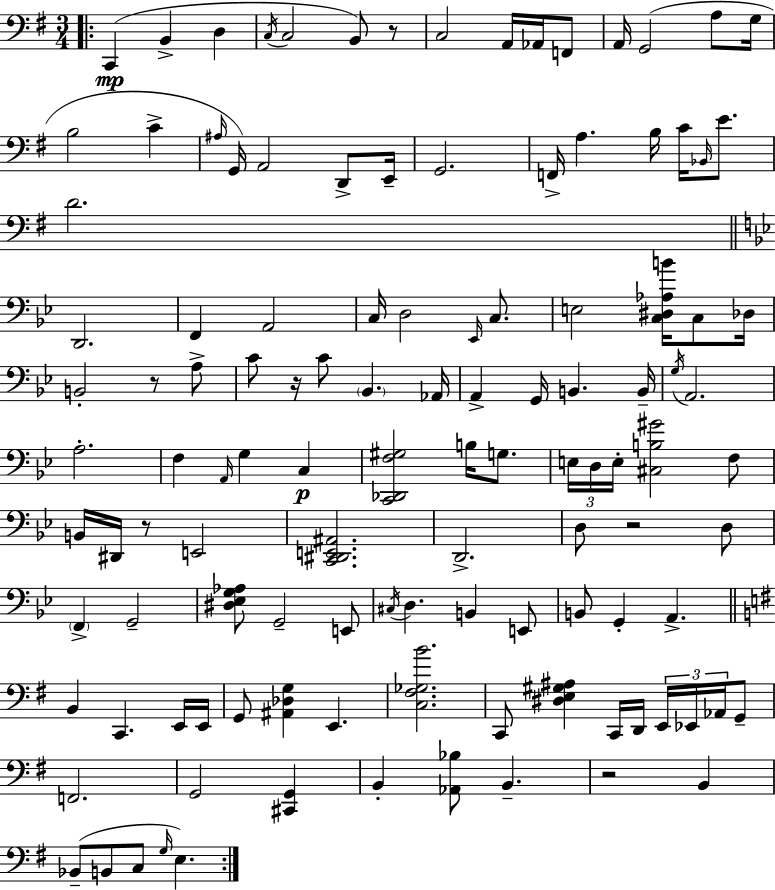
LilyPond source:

{
  \clef bass
  \numericTimeSignature
  \time 3/4
  \key g \major
  \repeat volta 2 { \bar ".|:" c,4(\mp b,4-> d4 | \acciaccatura { c16 } c2 b,8) r8 | c2 a,16 aes,16 f,8 | a,16 g,2( a8 g16 | \break b2 c'4-> | \grace { ais16 }) g,16 a,2 d,8-> e,16-- | g,2. | f,16-> a4. b16 c'16 \grace { bes,16 } e'8. | \break d'2. | \bar "||" \break \key g \minor d,2. | f,4 a,2 | c16 d2 \grace { ees,16 } c8. | e2 <c dis aes b'>16 c8 des16 | \break b,2-. r8 a8-> | c'8 r16 c'8 \parenthesize bes,4. aes,16 | a,4-> g,16 b,4. b,16-- | \acciaccatura { g16 } a,2. | \break a2.-. | f4 \grace { a,16 } g4 c4\p | <c, des, f gis>2 b16 g8. | \tuplet 3/2 { e16 d16 e16-. } <cis b gis'>2 f8 | \break b,16 dis,16 r8 e,2 | <c, dis, e, ais,>2. | d,2.-> | d8 r2 d8 | \break \parenthesize f,4-> g,2-- | <dis ees g aes>8 g,2-- e,8 | \acciaccatura { cis16 } d4. b,4 e,8 | b,8 g,4-. a,4.-> | \break \bar "||" \break \key e \minor b,4 c,4. e,16 e,16 | g,8 <ais, des g>4 e,4. | <c fis ges b'>2. | c,8 <dis e gis ais>4 c,16 d,16 \tuplet 3/2 { e,16 ees,16 aes,16 } g,8-- | \break f,2. | g,2 <cis, g,>4 | b,4-. <aes, bes>8 b,4.-- | r2 b,4 | \break bes,8--( b,8 c8 \grace { g16 } e4.) | }
}